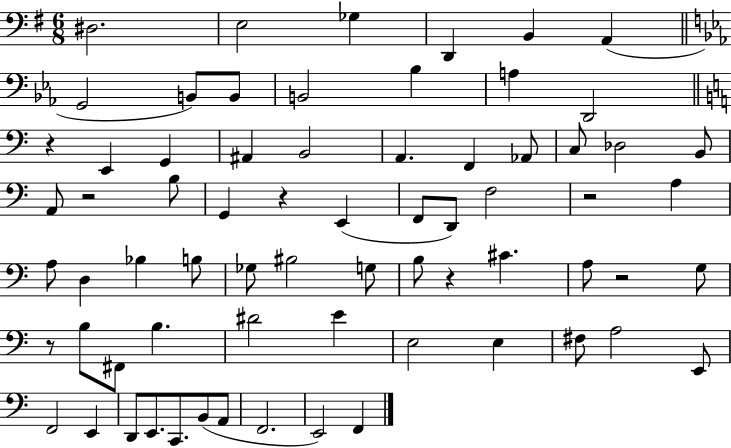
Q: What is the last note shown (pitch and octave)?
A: F2